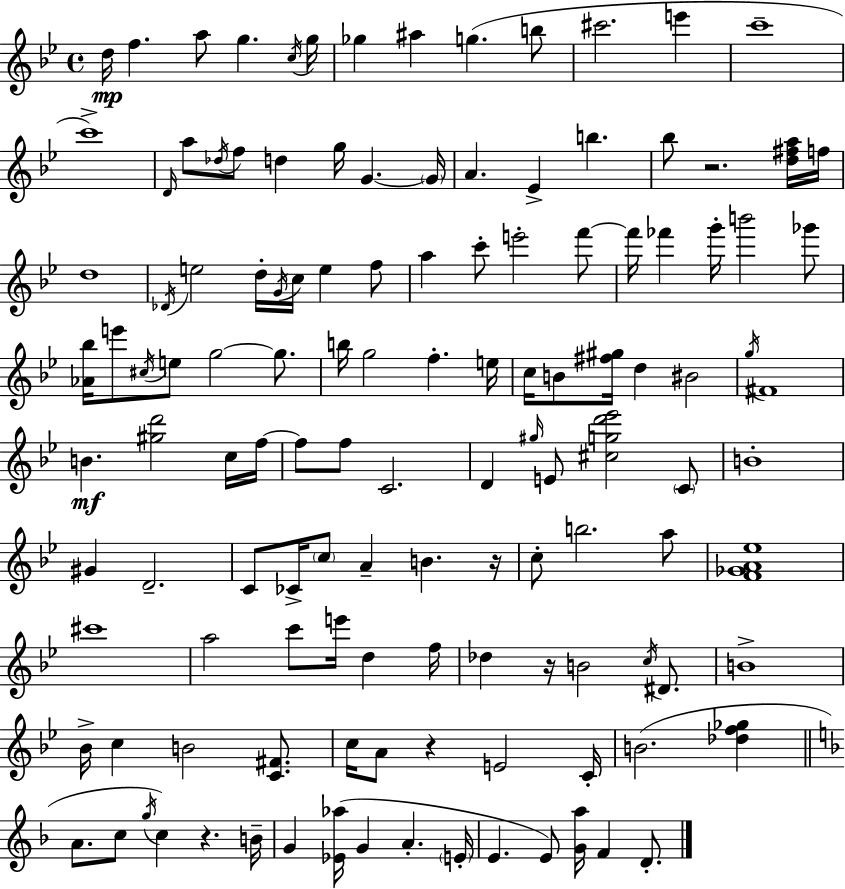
{
  \clef treble
  \time 4/4
  \defaultTimeSignature
  \key bes \major
  d''16\mp f''4. a''8 g''4. \acciaccatura { c''16 } g''16 | ges''4 ais''4 g''4.( b''8 | cis'''2. e'''4 | c'''1-- | \break c'''1->) | \grace { d'16 } a''8 \acciaccatura { des''16 } f''8 d''4 g''16 g'4.~ \parenthesize g'16 | a'4. ees'4-> b''4. | bes''8 r2. <d'' fis'' a''>16 f''16 | \break d''1 | \acciaccatura { des'16 } e''2 d''16-. \acciaccatura { g'16 } c''16 e''4 f''8 | a''4 c'''8-. e'''2-. f'''8~ | f'''16 fes'''4 g'''16-. b'''2 ges'''8 | \break <aes' bes''>16 e'''8 \acciaccatura { cis''16 } e''8 g''2~ g''8. | b''16 g''2 f''4.-. e''16 | c''16 b'8 <fis'' gis''>16 d''4 bis'2 | \acciaccatura { g''16 } fis'1 | \break b'4.\mf <gis'' d'''>2 c''16 f''16~ | f''8 f''8 c'2. | d'4 \grace { gis''16 } e'8 <cis'' g'' d''' ees'''>2 \parenthesize c'8 | b'1-. | \break gis'4 d'2.-- | c'8 ces'16-> \parenthesize c''8 a'4-- b'4. r16 | c''8-. b''2. a''8 | <f' ges' a' ees''>1 | \break cis'''1 | a''2 c'''8 e'''16 d''4 f''16 | des''4 r16 b'2 \acciaccatura { c''16 } dis'8. | b'1-> | \break bes'16-> c''4 b'2 <c' fis'>8. | c''16 a'8 r4 e'2 c'16-. | b'2.( <des'' f'' ges''>4 | \bar "||" \break \key f \major a'8. c''8 \acciaccatura { g''16 }) c''4 r4. b'16-- | g'4 <ees' aes''>16( g'4 a'4.-. \parenthesize e'16-. | e'4. e'8) <g' a''>16 f'4 d'8.-. | \bar "|."
}